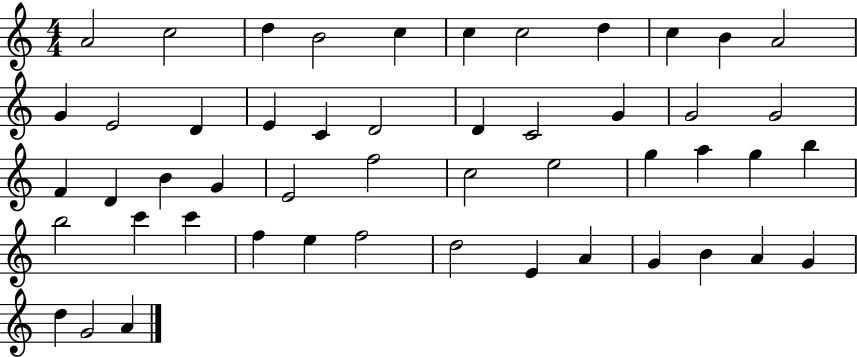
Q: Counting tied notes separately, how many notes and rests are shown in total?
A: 50